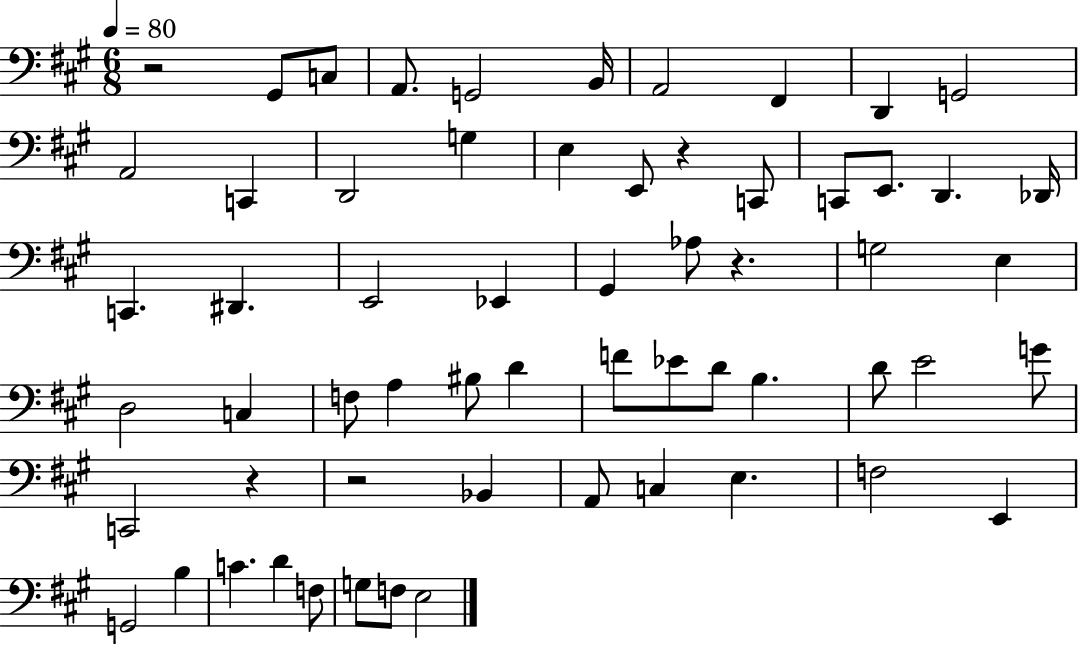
{
  \clef bass
  \numericTimeSignature
  \time 6/8
  \key a \major
  \tempo 4 = 80
  r2 gis,8 c8 | a,8. g,2 b,16 | a,2 fis,4 | d,4 g,2 | \break a,2 c,4 | d,2 g4 | e4 e,8 r4 c,8 | c,8 e,8. d,4. des,16 | \break c,4. dis,4. | e,2 ees,4 | gis,4 aes8 r4. | g2 e4 | \break d2 c4 | f8 a4 bis8 d'4 | f'8 ees'8 d'8 b4. | d'8 e'2 g'8 | \break c,2 r4 | r2 bes,4 | a,8 c4 e4. | f2 e,4 | \break g,2 b4 | c'4. d'4 f8 | g8 f8 e2 | \bar "|."
}